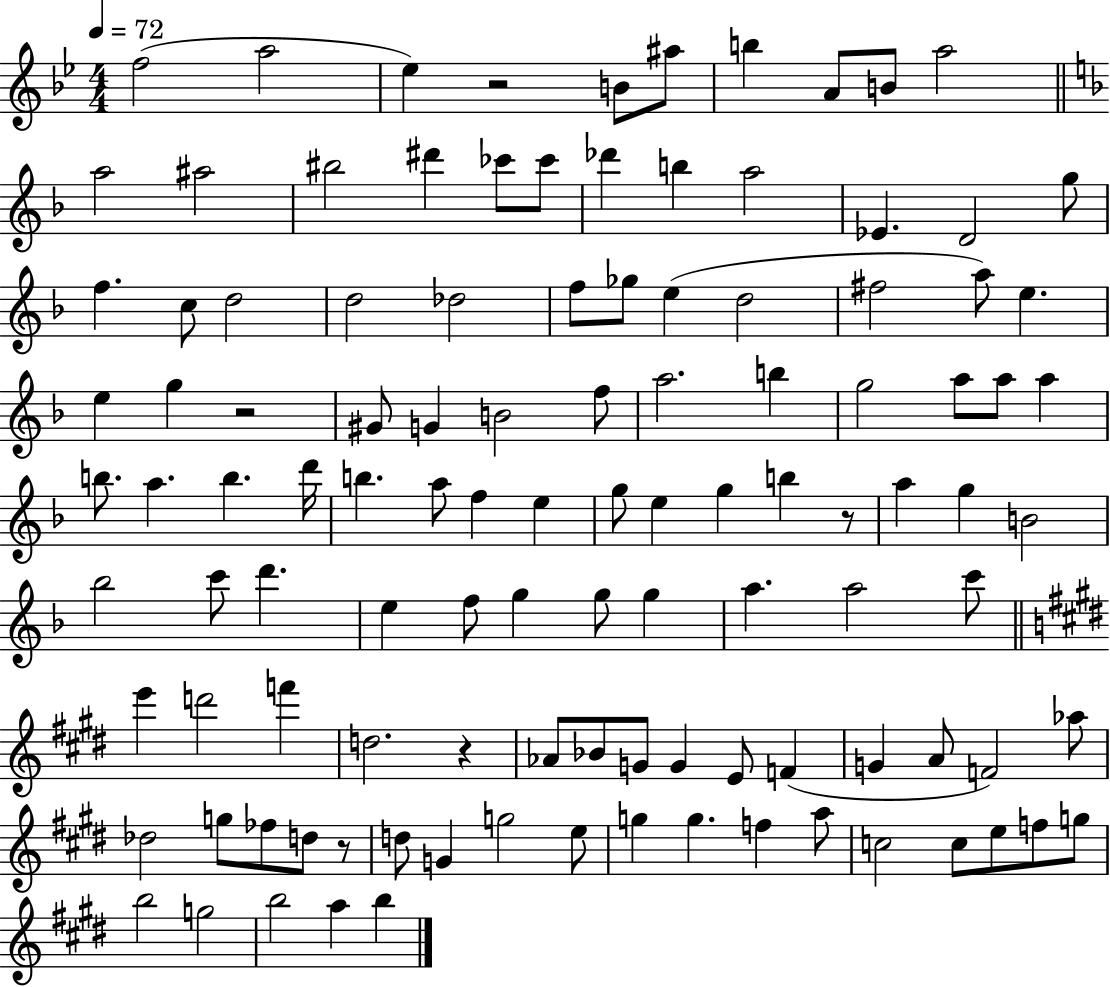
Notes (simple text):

F5/h A5/h Eb5/q R/h B4/e A#5/e B5/q A4/e B4/e A5/h A5/h A#5/h B#5/h D#6/q Cb6/e Cb6/e Db6/q B5/q A5/h Eb4/q. D4/h G5/e F5/q. C5/e D5/h D5/h Db5/h F5/e Gb5/e E5/q D5/h F#5/h A5/e E5/q. E5/q G5/q R/h G#4/e G4/q B4/h F5/e A5/h. B5/q G5/h A5/e A5/e A5/q B5/e. A5/q. B5/q. D6/s B5/q. A5/e F5/q E5/q G5/e E5/q G5/q B5/q R/e A5/q G5/q B4/h Bb5/h C6/e D6/q. E5/q F5/e G5/q G5/e G5/q A5/q. A5/h C6/e E6/q D6/h F6/q D5/h. R/q Ab4/e Bb4/e G4/e G4/q E4/e F4/q G4/q A4/e F4/h Ab5/e Db5/h G5/e Fb5/e D5/e R/e D5/e G4/q G5/h E5/e G5/q G5/q. F5/q A5/e C5/h C5/e E5/e F5/e G5/e B5/h G5/h B5/h A5/q B5/q